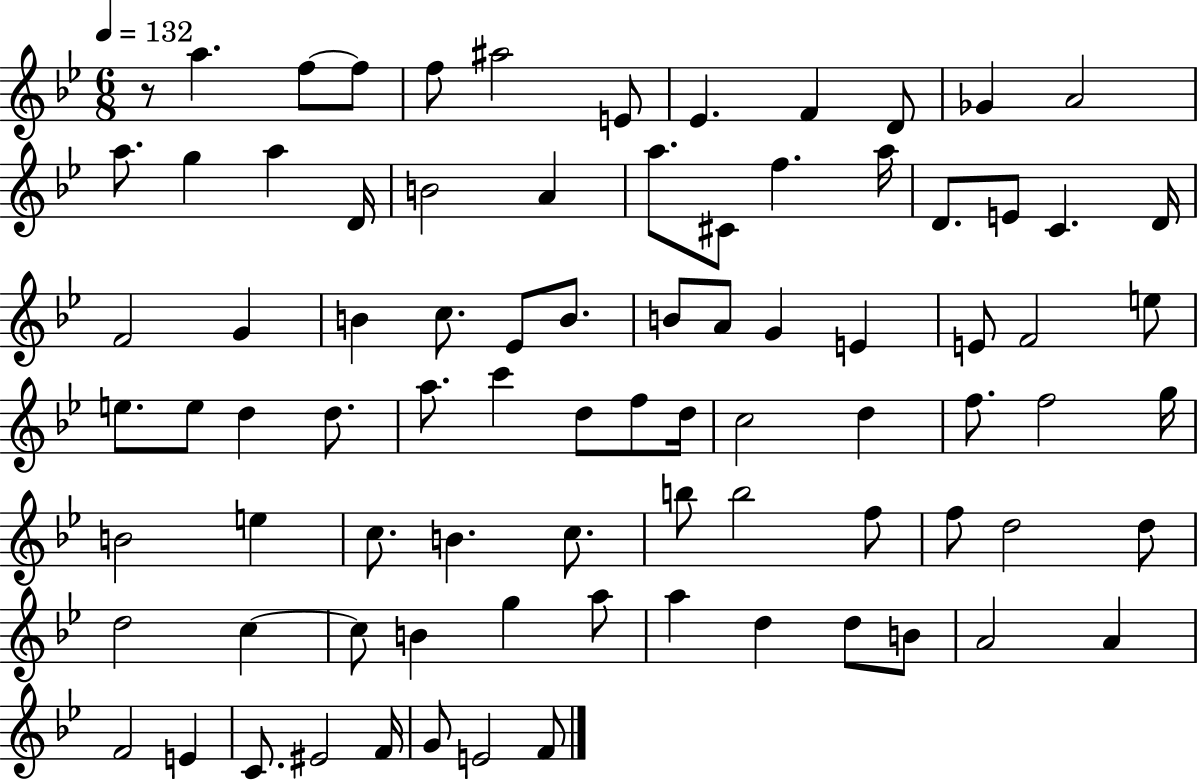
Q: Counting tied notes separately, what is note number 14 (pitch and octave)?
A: A5